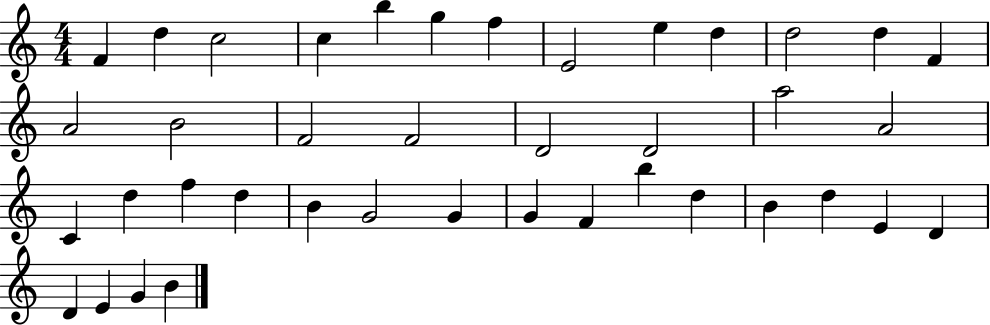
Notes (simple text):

F4/q D5/q C5/h C5/q B5/q G5/q F5/q E4/h E5/q D5/q D5/h D5/q F4/q A4/h B4/h F4/h F4/h D4/h D4/h A5/h A4/h C4/q D5/q F5/q D5/q B4/q G4/h G4/q G4/q F4/q B5/q D5/q B4/q D5/q E4/q D4/q D4/q E4/q G4/q B4/q